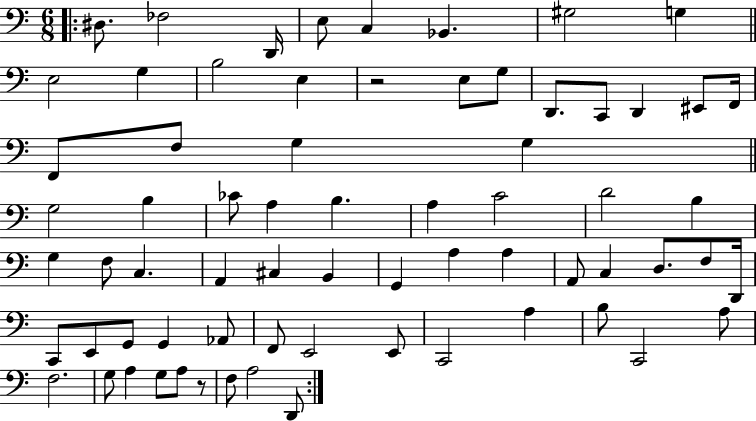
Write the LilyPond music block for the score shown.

{
  \clef bass
  \numericTimeSignature
  \time 6/8
  \key c \major
  \repeat volta 2 { \bar ".|:" dis8. fes2 d,16 | e8 c4 bes,4. | gis2 g4 | \bar "||" \break \key c \major e2 g4 | b2 e4 | r2 e8 g8 | d,8. c,8 d,4 eis,8 f,16 | \break f,8 f8 g4 g4 | \bar "||" \break \key c \major g2 b4 | ces'8 a4 b4. | a4 c'2 | d'2 b4 | \break g4 f8 c4. | a,4 cis4 b,4 | g,4 a4 a4 | a,8 c4 d8. f8 d,16 | \break c,8 e,8 g,8 g,4 aes,8 | f,8 e,2 e,8 | c,2 a4 | b8 c,2 a8 | \break f2. | g8 a4 g8 a8 r8 | f8 a2 d,8 | }
}